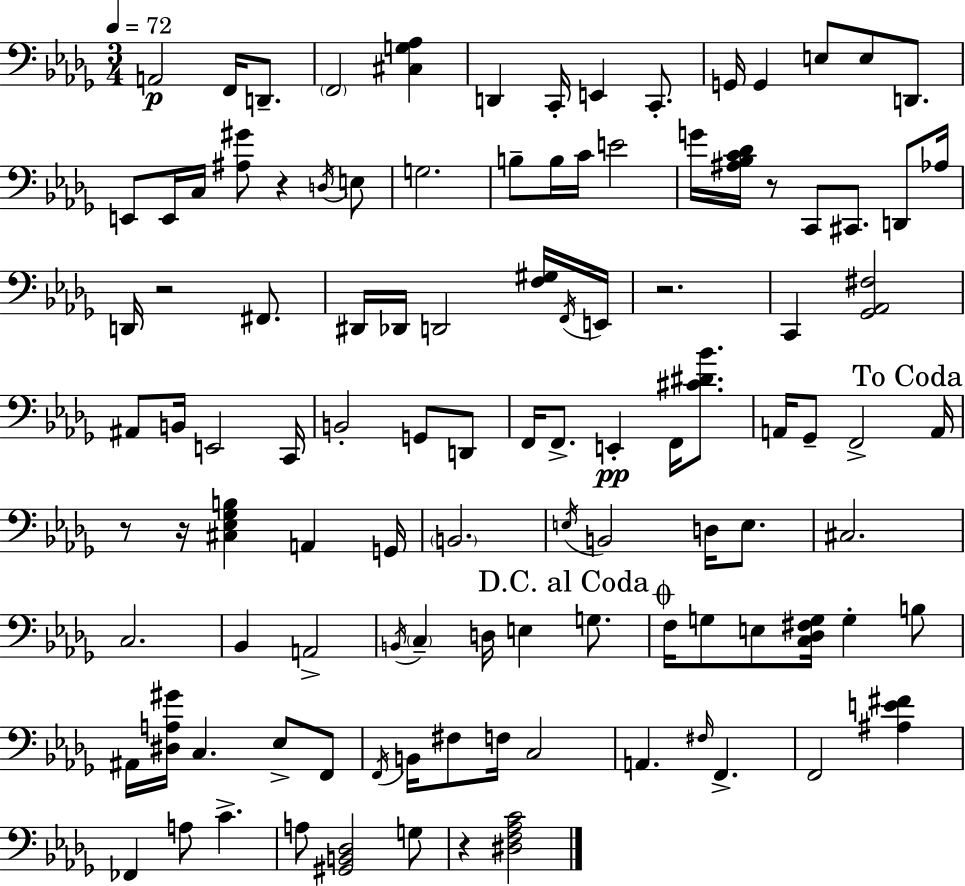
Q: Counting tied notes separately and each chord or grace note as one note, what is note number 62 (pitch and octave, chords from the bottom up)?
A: E3